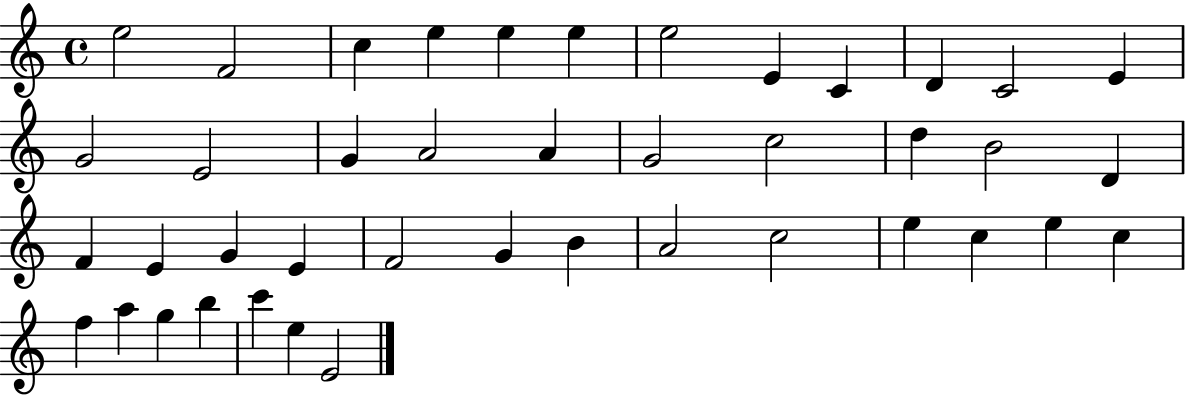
{
  \clef treble
  \time 4/4
  \defaultTimeSignature
  \key c \major
  e''2 f'2 | c''4 e''4 e''4 e''4 | e''2 e'4 c'4 | d'4 c'2 e'4 | \break g'2 e'2 | g'4 a'2 a'4 | g'2 c''2 | d''4 b'2 d'4 | \break f'4 e'4 g'4 e'4 | f'2 g'4 b'4 | a'2 c''2 | e''4 c''4 e''4 c''4 | \break f''4 a''4 g''4 b''4 | c'''4 e''4 e'2 | \bar "|."
}